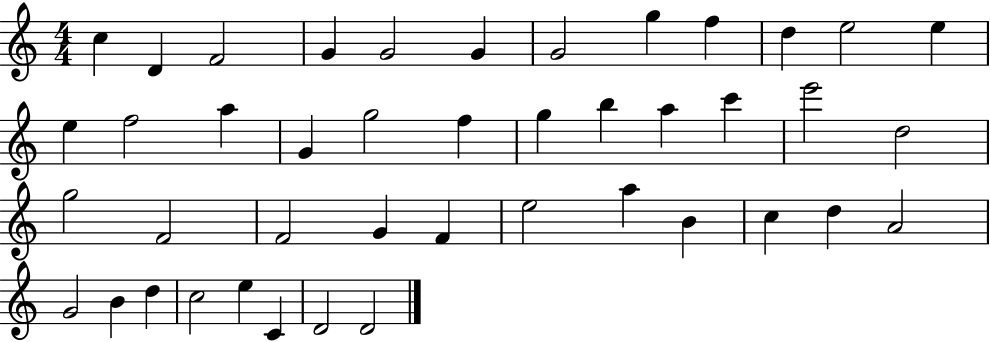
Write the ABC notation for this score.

X:1
T:
M:4/4
L:1/8
K:C
c2 D2 F4 | G2 G4 G2 | G4 g2 f2 | d2 e4 e2 |
e2 f4 a2 | G2 g4 f2 | g2 b2 a2 c'2 | e'4 d4 |
g4 F4 | F4 G2 F2 | e4 a2 B2 | c2 d2 A4 |
G4 B2 d2 | c4 e2 C2 | D4 D4 |]